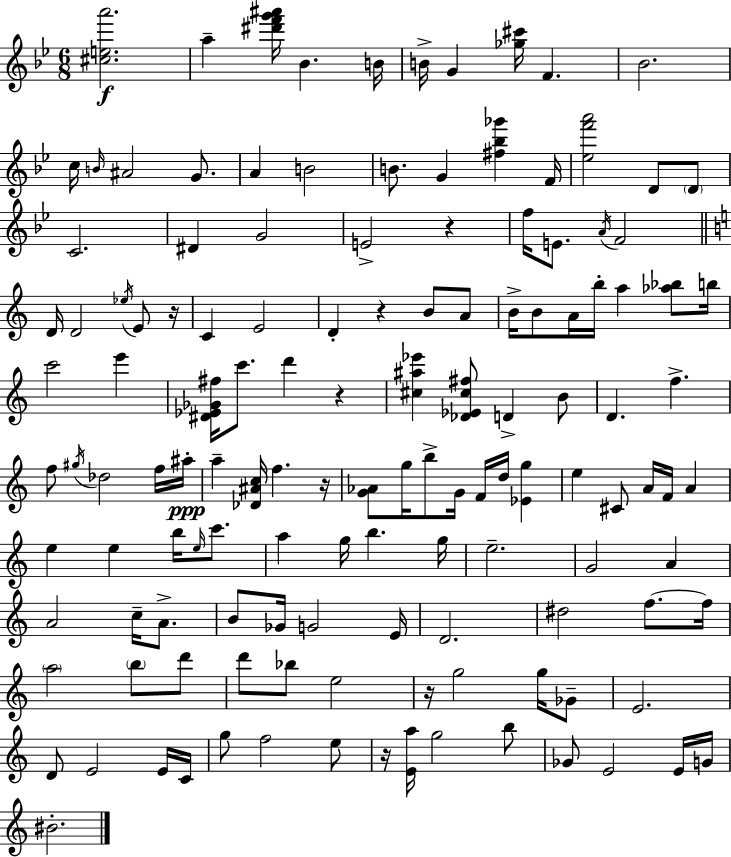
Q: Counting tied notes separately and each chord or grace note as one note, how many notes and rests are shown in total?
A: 133